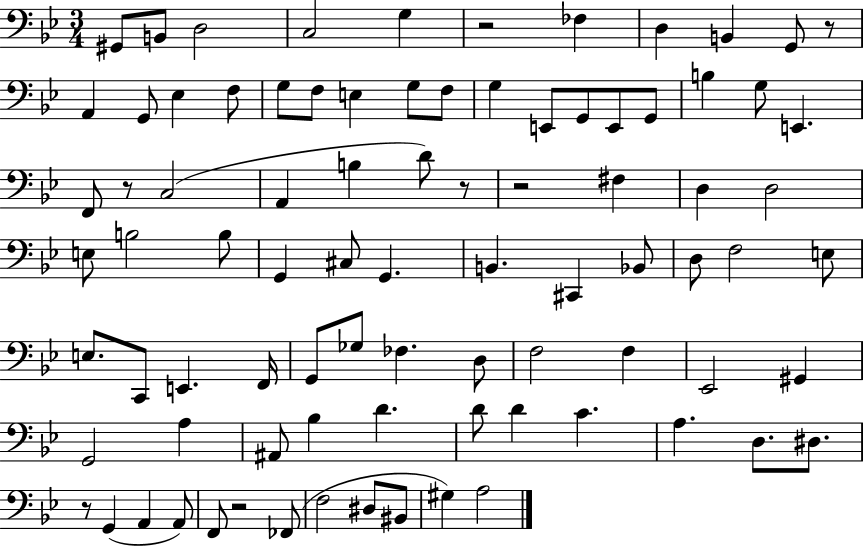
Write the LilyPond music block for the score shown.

{
  \clef bass
  \numericTimeSignature
  \time 3/4
  \key bes \major
  gis,8 b,8 d2 | c2 g4 | r2 fes4 | d4 b,4 g,8 r8 | \break a,4 g,8 ees4 f8 | g8 f8 e4 g8 f8 | g4 e,8 g,8 e,8 g,8 | b4 g8 e,4. | \break f,8 r8 c2( | a,4 b4 d'8) r8 | r2 fis4 | d4 d2 | \break e8 b2 b8 | g,4 cis8 g,4. | b,4. cis,4 bes,8 | d8 f2 e8 | \break e8. c,8 e,4. f,16 | g,8 ges8 fes4. d8 | f2 f4 | ees,2 gis,4 | \break g,2 a4 | ais,8 bes4 d'4. | d'8 d'4 c'4. | a4. d8. dis8. | \break r8 g,4( a,4 a,8) | f,8 r2 fes,8( | f2 dis8 bis,8 | gis4) a2 | \break \bar "|."
}